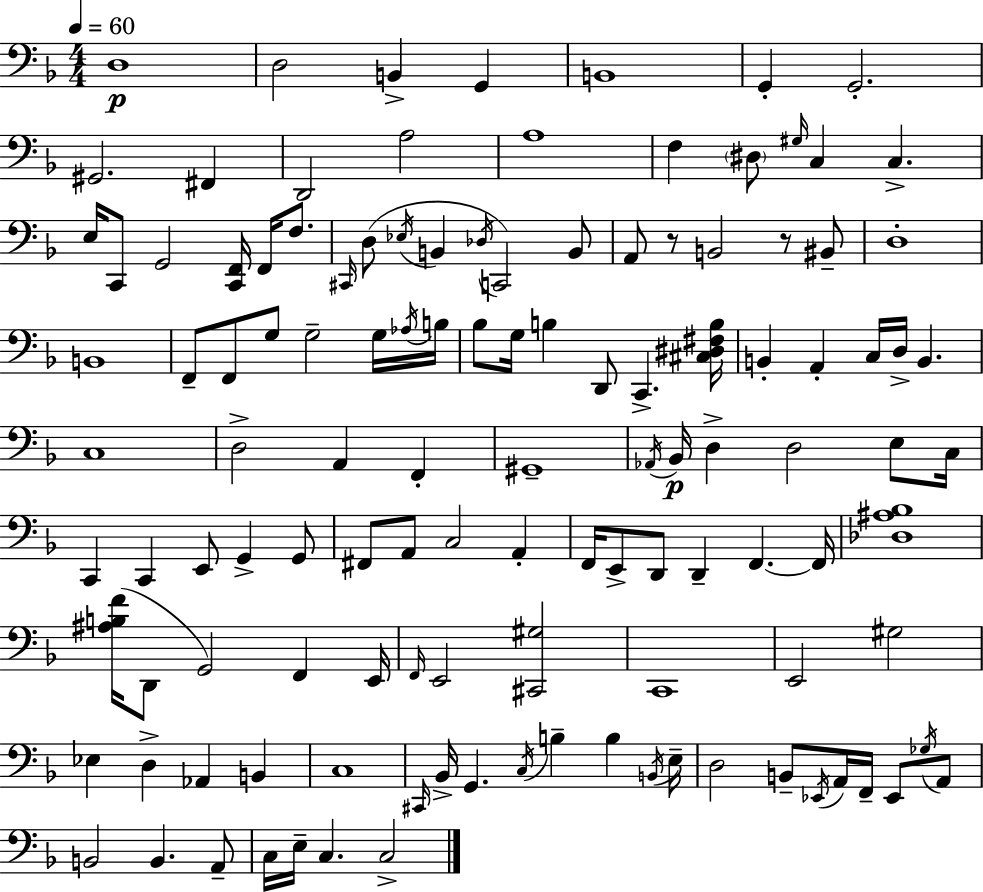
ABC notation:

X:1
T:
M:4/4
L:1/8
Q:1/4=60
K:Dm clef=bass
!p!D,8 | D,4 !accent!=B,,2 G,,2 | =B,,8 | .G,,2 .G,,6 |
^G,,6 ^F,,2 | D,,4 A,4 | A,8 | F,2 ^D, {^G,/2} C,2 !accent!C,3 |
E,/2 C,, G,,4 [C,,F,,]/2 F,,/2 F,3/2 | {^C,,/2} (D, {/_E,/2} =B,,2 {/_D,/2} =C,,4) =B,, | A,, z =B,,4 z !tenuto!^B,, | .D,8 |
=B,,8 | !tenuto!F,, F,, G, !tenuto!G,4 G,/2 {/_A,/2} =B,/2 | B, G,/2 =B,2 D,, !accent!C,,3 [^C,^D,^F,=B,]/2 | .=B,,2 .A,,2 C,/2 !accent!D,/2 =B,,3 |
C,8 | !accent!D,4 A,,2 .F,,2 | !tenuto!^G,,8 | {/_A,,/2} !p!B,,/2 !accent!D,2 D,4 E, C,/2 |
C,,2 C,,2 E,, !accent!G,,2 G,, | ^F,, A,, C,4 .A,,2 | F,,/2 !accent!E,, D,, !tenuto!D,,2 F,,3- F,,/2 | [_D,^A,B,]8 |
([^A,=B,F]/2 D,, G,,4) F,,2 E,,/2 | {F,,/2} E,,4 [^C,,^G,]4 | C,,8 | E,,4 ^G,4 |
_E,2 !accent!D,2 _A,,2 =B,,2 | C,8 | {^C,,/2} !accent!B,,/2 G,,3 {/=C,/2} !tenuto!=B,2 =B,2 {/=B,,/2} !tenuto!E,/2 | D,4 !tenuto!=B,, {/_E,,/2} A,,/2 !tenuto!F,,/2 _E,, {/_G,/2} A,, |
=B,,4 =B,,3 !tenuto!A,, | C,/2 !tenuto!E,/2 C,3 !accent!C,4 |]